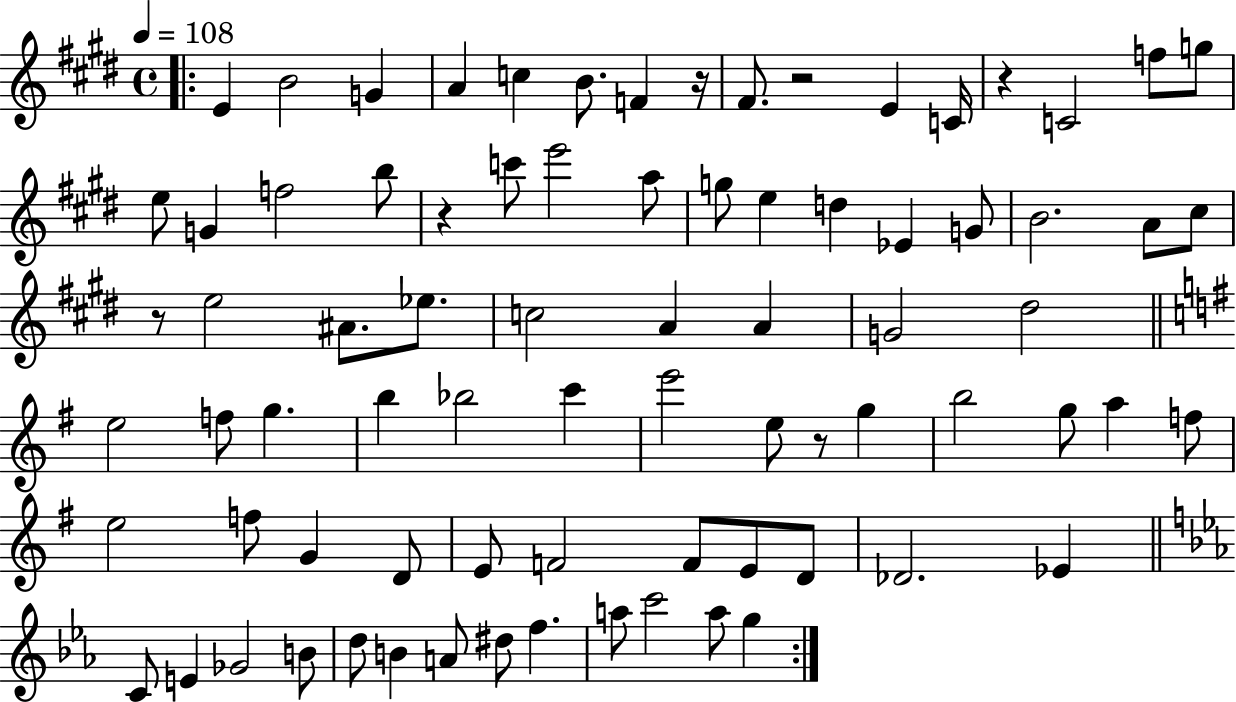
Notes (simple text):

E4/q B4/h G4/q A4/q C5/q B4/e. F4/q R/s F#4/e. R/h E4/q C4/s R/q C4/h F5/e G5/e E5/e G4/q F5/h B5/e R/q C6/e E6/h A5/e G5/e E5/q D5/q Eb4/q G4/e B4/h. A4/e C#5/e R/e E5/h A#4/e. Eb5/e. C5/h A4/q A4/q G4/h D#5/h E5/h F5/e G5/q. B5/q Bb5/h C6/q E6/h E5/e R/e G5/q B5/h G5/e A5/q F5/e E5/h F5/e G4/q D4/e E4/e F4/h F4/e E4/e D4/e Db4/h. Eb4/q C4/e E4/q Gb4/h B4/e D5/e B4/q A4/e D#5/e F5/q. A5/e C6/h A5/e G5/q